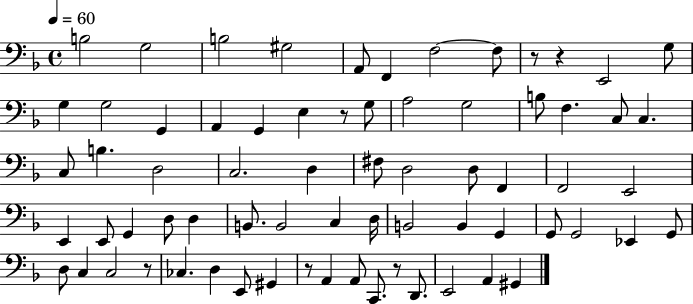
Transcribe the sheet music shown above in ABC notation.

X:1
T:
M:C
L:1/8
Q:1/4=60
K:F clef=bass
=B,4 G,4 | =B,4 ^G,4 | A,, F,,2 F,4- F, | z z2 E,,4 G, |
G,2 G,4 G,,2 | A,,2 G,,2 E,2 z G, | A,4 G,4 | =B, F,3 C, C,3 |
C, =B,3 D,4 | C,6 D,2 | ^F, D,4 D, =F,,2 | F,,4 E,,4 |
E,,2 E,, G,,2 D, D,2 | =B,,3/2 =B,,4 C,2 D,/2 | =B,,4 =B,,2 G,,2 | G,, G,,4 _E,,2 G,, |
D, C,2 C,4 z | _C,3 D,2 E,, ^G,,2 | z A,,2 A,, C,,3/2 z D,,3/2 | E,,4 A,,2 ^G,,2 |]